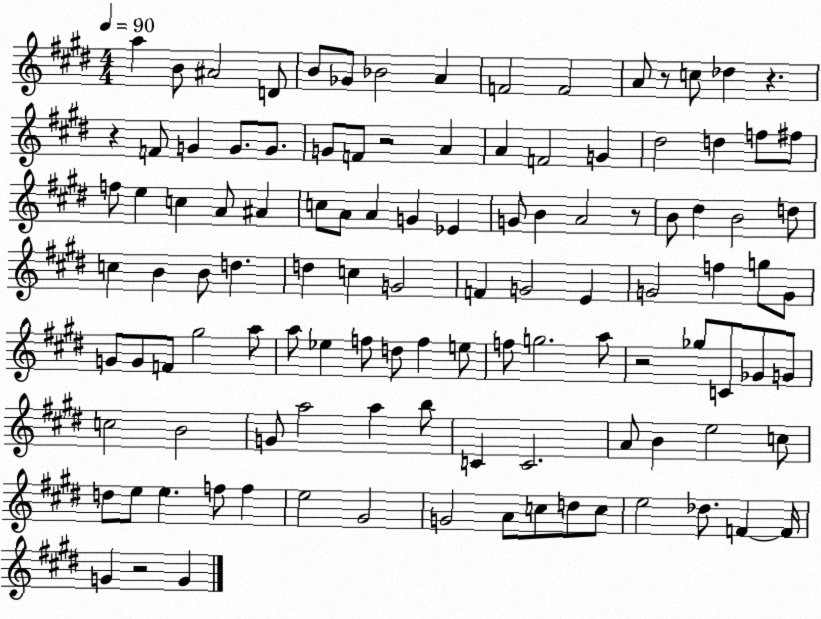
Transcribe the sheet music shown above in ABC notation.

X:1
T:
M:4/4
L:1/8
Q:1/4=90
K:E
a2 B ^A4 =D | B _G _B4 A2 | =F4 =F4 | A z =c _d2 z3 |
z2 =F =G2 =G3/2 =G3/2 | =G =F z4 A2 | A2 =F4 =G2 | d4 =d2 =f ^f |
=f e2 =c2 A ^A2 | =c A A2 =G2 _E2 | =G B2 A4 z | B d2 B4 =d |
=c2 B2 B =d3 | =d2 =c2 =G4 | =F2 =G4 E2 | =G4 =f2 =g =G |
=G =G =F ^g4 a | a _e2 =f =d =f2 =e | =f =g6 a | z4 _g =C _G =G |
=c4 B4 | =G a4 a2 b | =C2 =C6 | A B2 e4 =c |
=d e e3 =f =f2 | e4 G4 | =G4 A =c =d =c | e4 _d3/2 =F2- =F/2 |
=G2 z4 =G2 |]